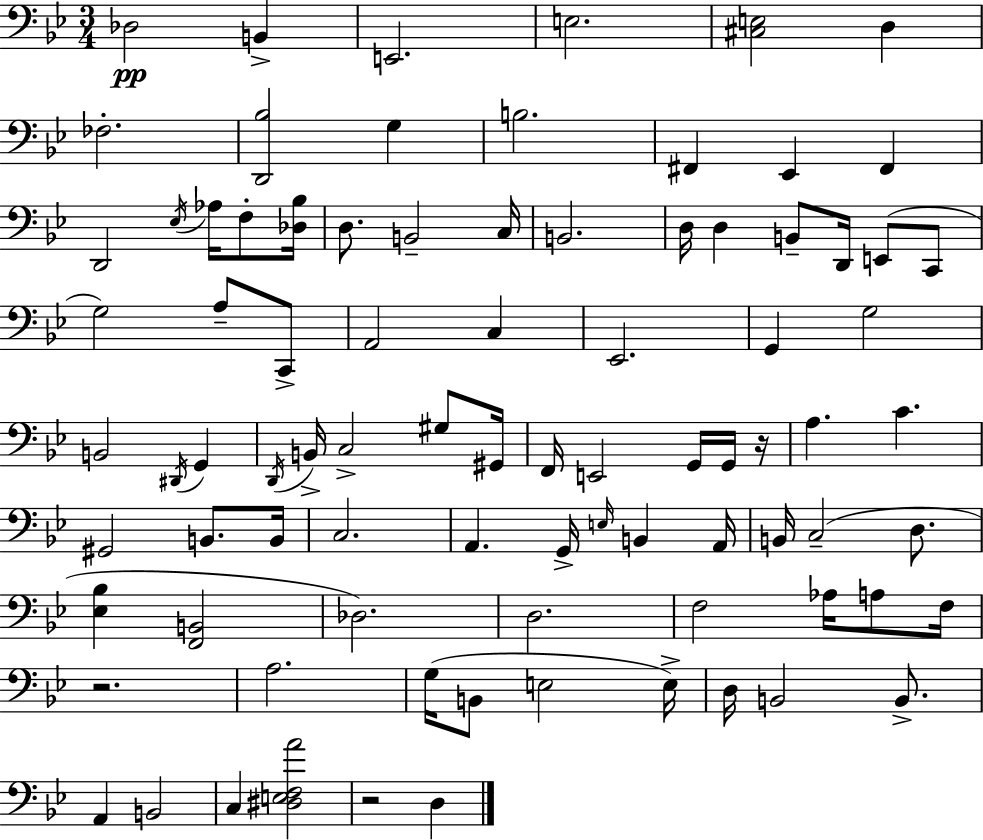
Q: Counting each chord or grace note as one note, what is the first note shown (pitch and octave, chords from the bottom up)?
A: Db3